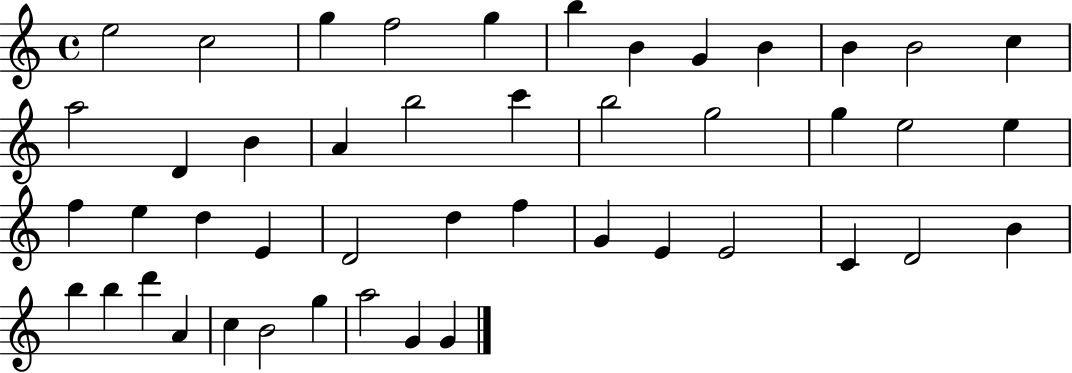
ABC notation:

X:1
T:
M:C
L:1/8
K:C
e4 c4 | g2 f4 g2 | b2 B2 G2 B2 | B2 B4 c2 |
a4 D2 B2 | A2 b4 c'2 | b4 g4 | g2 e4 e2 |
f2 e2 d2 E2 | D4 d2 f2 | G2 E2 E4 | C2 D4 B2 |
b2 b2 d'2 A2 | c2 B4 g2 | a4 G2 G2 |]